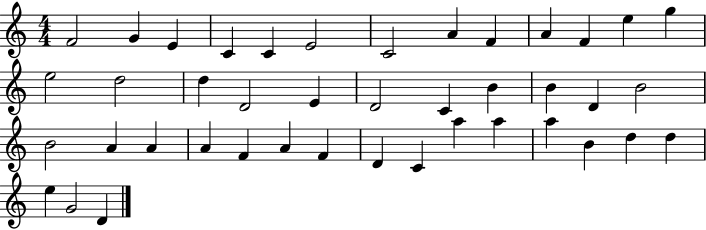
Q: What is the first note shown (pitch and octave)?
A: F4